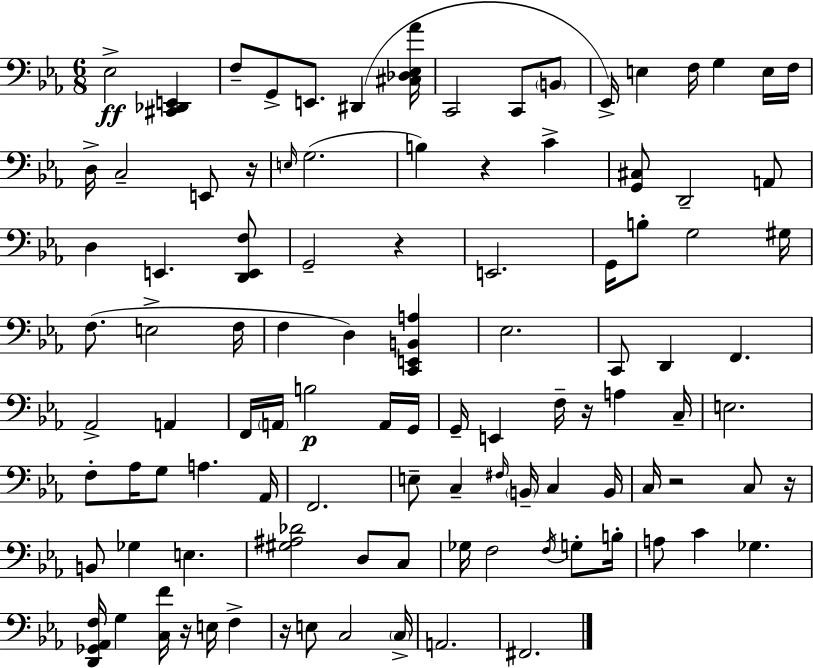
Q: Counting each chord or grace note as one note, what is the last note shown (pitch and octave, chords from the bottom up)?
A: F#2